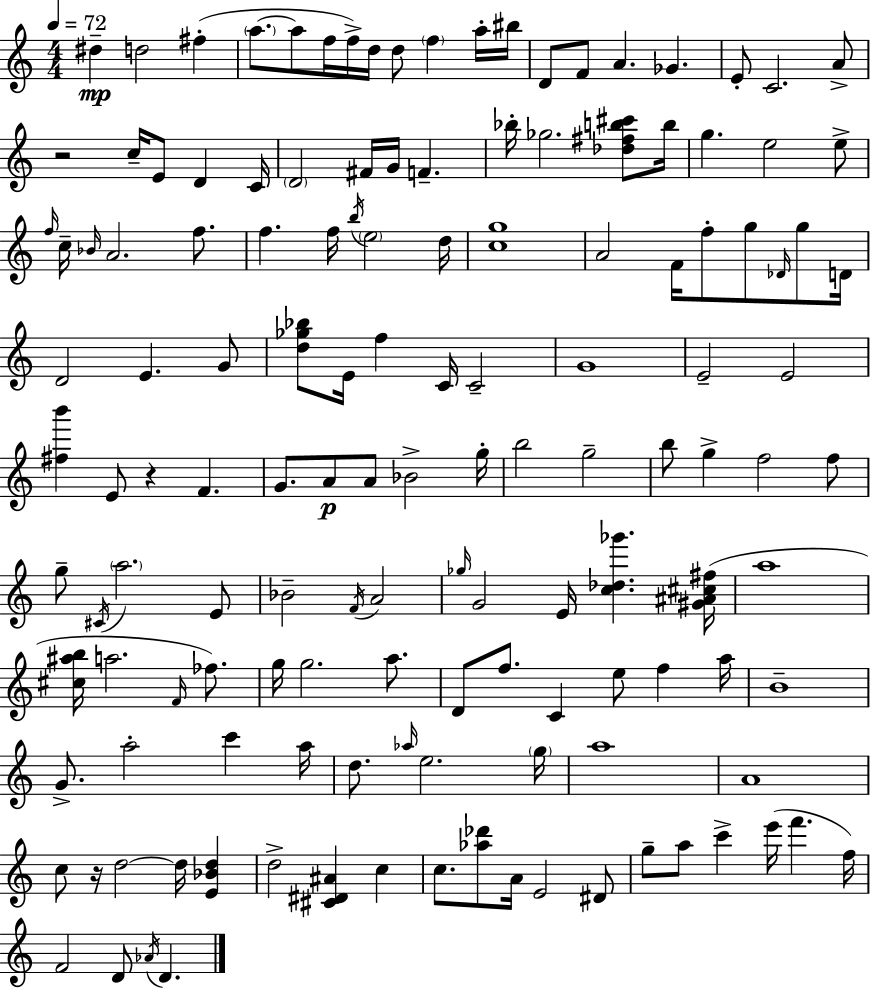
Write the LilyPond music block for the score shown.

{
  \clef treble
  \numericTimeSignature
  \time 4/4
  \key a \minor
  \tempo 4 = 72
  dis''4--\mp d''2 fis''4-.( | \parenthesize a''8.~ a''8 f''16 f''16->) d''16 d''8 \parenthesize f''4 a''16-. bis''16 | d'8 f'8 a'4. ges'4. | e'8-. c'2. a'8-> | \break r2 c''16-- e'8 d'4 c'16 | \parenthesize d'2 fis'16 g'16 f'4.-- | bes''16-. ges''2. <des'' fis'' b'' cis'''>8 b''16 | g''4. e''2 e''8-> | \break \grace { f''16 } c''16-- \grace { bes'16 } a'2. f''8. | f''4. f''16 \acciaccatura { b''16 } \parenthesize e''2 d''16 | <c'' g''>1 | a'2 f'16 f''8-. g''8 \grace { des'16 } g''8 d'16 | \break d'2 e'4. g'8 | <d'' ges'' bes''>8 e'16 f''4 c'16 c'2-- | g'1 | e'2-- e'2 | \break <fis'' b'''>4 e'8 r4 f'4. | g'8. a'8\p a'8 bes'2-> g''16-. | b''2 g''2-- | b''8 g''4-> f''2 f''8 | \break g''8-- \acciaccatura { cis'16 } \parenthesize a''2. e'8 | bes'2-- \acciaccatura { f'16 } a'2 | \grace { ges''16 } g'2 e'16 <c'' des'' ges'''>4. <gis' ais' cis'' fis''>16( | a''1 | \break <cis'' ais'' b''>16 a''2. \grace { f'16 }) fes''8. | g''16 g''2. a''8. | d'8 f''8. c'4 e''8 f''4 a''16 | b'1-- | \break g'8.-> a''2-. c'''4 a''16 | d''8. \grace { aes''16 } e''2. \parenthesize g''16 | a''1 | a'1 | \break c''8 r16 d''2~ d''16 <e' bes' d''>4 | d''2-> <cis' dis' ais'>4 c''4 | c''8. <aes'' des'''>8 a'16 e'2 dis'8 | g''8-- a''8 c'''4-> e'''16( f'''4. f''16) | \break f'2 d'8 \acciaccatura { aes'16 } d'4. | \bar "|."
}